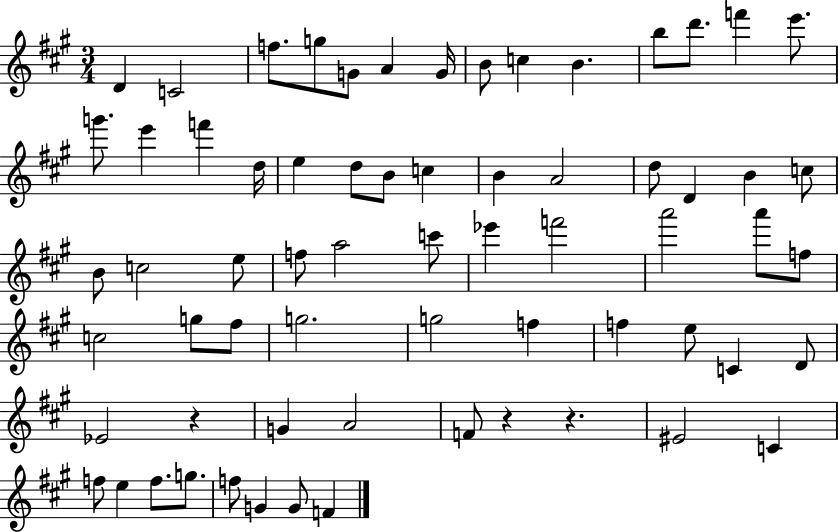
{
  \clef treble
  \numericTimeSignature
  \time 3/4
  \key a \major
  d'4 c'2 | f''8. g''8 g'8 a'4 g'16 | b'8 c''4 b'4. | b''8 d'''8. f'''4 e'''8. | \break g'''8. e'''4 f'''4 d''16 | e''4 d''8 b'8 c''4 | b'4 a'2 | d''8 d'4 b'4 c''8 | \break b'8 c''2 e''8 | f''8 a''2 c'''8 | ees'''4 f'''2 | a'''2 a'''8 f''8 | \break c''2 g''8 fis''8 | g''2. | g''2 f''4 | f''4 e''8 c'4 d'8 | \break ees'2 r4 | g'4 a'2 | f'8 r4 r4. | eis'2 c'4 | \break f''8 e''4 f''8. g''8. | f''8 g'4 g'8 f'4 | \bar "|."
}